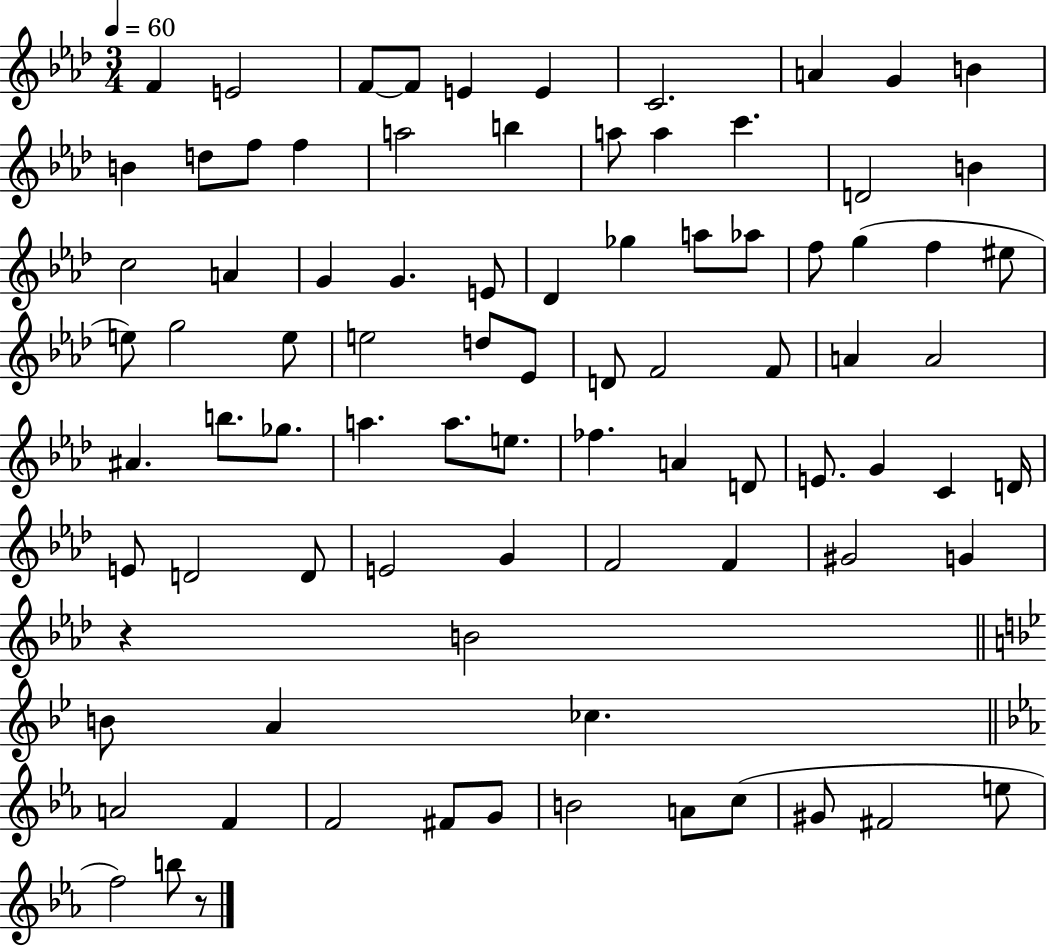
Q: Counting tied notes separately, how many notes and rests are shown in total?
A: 86